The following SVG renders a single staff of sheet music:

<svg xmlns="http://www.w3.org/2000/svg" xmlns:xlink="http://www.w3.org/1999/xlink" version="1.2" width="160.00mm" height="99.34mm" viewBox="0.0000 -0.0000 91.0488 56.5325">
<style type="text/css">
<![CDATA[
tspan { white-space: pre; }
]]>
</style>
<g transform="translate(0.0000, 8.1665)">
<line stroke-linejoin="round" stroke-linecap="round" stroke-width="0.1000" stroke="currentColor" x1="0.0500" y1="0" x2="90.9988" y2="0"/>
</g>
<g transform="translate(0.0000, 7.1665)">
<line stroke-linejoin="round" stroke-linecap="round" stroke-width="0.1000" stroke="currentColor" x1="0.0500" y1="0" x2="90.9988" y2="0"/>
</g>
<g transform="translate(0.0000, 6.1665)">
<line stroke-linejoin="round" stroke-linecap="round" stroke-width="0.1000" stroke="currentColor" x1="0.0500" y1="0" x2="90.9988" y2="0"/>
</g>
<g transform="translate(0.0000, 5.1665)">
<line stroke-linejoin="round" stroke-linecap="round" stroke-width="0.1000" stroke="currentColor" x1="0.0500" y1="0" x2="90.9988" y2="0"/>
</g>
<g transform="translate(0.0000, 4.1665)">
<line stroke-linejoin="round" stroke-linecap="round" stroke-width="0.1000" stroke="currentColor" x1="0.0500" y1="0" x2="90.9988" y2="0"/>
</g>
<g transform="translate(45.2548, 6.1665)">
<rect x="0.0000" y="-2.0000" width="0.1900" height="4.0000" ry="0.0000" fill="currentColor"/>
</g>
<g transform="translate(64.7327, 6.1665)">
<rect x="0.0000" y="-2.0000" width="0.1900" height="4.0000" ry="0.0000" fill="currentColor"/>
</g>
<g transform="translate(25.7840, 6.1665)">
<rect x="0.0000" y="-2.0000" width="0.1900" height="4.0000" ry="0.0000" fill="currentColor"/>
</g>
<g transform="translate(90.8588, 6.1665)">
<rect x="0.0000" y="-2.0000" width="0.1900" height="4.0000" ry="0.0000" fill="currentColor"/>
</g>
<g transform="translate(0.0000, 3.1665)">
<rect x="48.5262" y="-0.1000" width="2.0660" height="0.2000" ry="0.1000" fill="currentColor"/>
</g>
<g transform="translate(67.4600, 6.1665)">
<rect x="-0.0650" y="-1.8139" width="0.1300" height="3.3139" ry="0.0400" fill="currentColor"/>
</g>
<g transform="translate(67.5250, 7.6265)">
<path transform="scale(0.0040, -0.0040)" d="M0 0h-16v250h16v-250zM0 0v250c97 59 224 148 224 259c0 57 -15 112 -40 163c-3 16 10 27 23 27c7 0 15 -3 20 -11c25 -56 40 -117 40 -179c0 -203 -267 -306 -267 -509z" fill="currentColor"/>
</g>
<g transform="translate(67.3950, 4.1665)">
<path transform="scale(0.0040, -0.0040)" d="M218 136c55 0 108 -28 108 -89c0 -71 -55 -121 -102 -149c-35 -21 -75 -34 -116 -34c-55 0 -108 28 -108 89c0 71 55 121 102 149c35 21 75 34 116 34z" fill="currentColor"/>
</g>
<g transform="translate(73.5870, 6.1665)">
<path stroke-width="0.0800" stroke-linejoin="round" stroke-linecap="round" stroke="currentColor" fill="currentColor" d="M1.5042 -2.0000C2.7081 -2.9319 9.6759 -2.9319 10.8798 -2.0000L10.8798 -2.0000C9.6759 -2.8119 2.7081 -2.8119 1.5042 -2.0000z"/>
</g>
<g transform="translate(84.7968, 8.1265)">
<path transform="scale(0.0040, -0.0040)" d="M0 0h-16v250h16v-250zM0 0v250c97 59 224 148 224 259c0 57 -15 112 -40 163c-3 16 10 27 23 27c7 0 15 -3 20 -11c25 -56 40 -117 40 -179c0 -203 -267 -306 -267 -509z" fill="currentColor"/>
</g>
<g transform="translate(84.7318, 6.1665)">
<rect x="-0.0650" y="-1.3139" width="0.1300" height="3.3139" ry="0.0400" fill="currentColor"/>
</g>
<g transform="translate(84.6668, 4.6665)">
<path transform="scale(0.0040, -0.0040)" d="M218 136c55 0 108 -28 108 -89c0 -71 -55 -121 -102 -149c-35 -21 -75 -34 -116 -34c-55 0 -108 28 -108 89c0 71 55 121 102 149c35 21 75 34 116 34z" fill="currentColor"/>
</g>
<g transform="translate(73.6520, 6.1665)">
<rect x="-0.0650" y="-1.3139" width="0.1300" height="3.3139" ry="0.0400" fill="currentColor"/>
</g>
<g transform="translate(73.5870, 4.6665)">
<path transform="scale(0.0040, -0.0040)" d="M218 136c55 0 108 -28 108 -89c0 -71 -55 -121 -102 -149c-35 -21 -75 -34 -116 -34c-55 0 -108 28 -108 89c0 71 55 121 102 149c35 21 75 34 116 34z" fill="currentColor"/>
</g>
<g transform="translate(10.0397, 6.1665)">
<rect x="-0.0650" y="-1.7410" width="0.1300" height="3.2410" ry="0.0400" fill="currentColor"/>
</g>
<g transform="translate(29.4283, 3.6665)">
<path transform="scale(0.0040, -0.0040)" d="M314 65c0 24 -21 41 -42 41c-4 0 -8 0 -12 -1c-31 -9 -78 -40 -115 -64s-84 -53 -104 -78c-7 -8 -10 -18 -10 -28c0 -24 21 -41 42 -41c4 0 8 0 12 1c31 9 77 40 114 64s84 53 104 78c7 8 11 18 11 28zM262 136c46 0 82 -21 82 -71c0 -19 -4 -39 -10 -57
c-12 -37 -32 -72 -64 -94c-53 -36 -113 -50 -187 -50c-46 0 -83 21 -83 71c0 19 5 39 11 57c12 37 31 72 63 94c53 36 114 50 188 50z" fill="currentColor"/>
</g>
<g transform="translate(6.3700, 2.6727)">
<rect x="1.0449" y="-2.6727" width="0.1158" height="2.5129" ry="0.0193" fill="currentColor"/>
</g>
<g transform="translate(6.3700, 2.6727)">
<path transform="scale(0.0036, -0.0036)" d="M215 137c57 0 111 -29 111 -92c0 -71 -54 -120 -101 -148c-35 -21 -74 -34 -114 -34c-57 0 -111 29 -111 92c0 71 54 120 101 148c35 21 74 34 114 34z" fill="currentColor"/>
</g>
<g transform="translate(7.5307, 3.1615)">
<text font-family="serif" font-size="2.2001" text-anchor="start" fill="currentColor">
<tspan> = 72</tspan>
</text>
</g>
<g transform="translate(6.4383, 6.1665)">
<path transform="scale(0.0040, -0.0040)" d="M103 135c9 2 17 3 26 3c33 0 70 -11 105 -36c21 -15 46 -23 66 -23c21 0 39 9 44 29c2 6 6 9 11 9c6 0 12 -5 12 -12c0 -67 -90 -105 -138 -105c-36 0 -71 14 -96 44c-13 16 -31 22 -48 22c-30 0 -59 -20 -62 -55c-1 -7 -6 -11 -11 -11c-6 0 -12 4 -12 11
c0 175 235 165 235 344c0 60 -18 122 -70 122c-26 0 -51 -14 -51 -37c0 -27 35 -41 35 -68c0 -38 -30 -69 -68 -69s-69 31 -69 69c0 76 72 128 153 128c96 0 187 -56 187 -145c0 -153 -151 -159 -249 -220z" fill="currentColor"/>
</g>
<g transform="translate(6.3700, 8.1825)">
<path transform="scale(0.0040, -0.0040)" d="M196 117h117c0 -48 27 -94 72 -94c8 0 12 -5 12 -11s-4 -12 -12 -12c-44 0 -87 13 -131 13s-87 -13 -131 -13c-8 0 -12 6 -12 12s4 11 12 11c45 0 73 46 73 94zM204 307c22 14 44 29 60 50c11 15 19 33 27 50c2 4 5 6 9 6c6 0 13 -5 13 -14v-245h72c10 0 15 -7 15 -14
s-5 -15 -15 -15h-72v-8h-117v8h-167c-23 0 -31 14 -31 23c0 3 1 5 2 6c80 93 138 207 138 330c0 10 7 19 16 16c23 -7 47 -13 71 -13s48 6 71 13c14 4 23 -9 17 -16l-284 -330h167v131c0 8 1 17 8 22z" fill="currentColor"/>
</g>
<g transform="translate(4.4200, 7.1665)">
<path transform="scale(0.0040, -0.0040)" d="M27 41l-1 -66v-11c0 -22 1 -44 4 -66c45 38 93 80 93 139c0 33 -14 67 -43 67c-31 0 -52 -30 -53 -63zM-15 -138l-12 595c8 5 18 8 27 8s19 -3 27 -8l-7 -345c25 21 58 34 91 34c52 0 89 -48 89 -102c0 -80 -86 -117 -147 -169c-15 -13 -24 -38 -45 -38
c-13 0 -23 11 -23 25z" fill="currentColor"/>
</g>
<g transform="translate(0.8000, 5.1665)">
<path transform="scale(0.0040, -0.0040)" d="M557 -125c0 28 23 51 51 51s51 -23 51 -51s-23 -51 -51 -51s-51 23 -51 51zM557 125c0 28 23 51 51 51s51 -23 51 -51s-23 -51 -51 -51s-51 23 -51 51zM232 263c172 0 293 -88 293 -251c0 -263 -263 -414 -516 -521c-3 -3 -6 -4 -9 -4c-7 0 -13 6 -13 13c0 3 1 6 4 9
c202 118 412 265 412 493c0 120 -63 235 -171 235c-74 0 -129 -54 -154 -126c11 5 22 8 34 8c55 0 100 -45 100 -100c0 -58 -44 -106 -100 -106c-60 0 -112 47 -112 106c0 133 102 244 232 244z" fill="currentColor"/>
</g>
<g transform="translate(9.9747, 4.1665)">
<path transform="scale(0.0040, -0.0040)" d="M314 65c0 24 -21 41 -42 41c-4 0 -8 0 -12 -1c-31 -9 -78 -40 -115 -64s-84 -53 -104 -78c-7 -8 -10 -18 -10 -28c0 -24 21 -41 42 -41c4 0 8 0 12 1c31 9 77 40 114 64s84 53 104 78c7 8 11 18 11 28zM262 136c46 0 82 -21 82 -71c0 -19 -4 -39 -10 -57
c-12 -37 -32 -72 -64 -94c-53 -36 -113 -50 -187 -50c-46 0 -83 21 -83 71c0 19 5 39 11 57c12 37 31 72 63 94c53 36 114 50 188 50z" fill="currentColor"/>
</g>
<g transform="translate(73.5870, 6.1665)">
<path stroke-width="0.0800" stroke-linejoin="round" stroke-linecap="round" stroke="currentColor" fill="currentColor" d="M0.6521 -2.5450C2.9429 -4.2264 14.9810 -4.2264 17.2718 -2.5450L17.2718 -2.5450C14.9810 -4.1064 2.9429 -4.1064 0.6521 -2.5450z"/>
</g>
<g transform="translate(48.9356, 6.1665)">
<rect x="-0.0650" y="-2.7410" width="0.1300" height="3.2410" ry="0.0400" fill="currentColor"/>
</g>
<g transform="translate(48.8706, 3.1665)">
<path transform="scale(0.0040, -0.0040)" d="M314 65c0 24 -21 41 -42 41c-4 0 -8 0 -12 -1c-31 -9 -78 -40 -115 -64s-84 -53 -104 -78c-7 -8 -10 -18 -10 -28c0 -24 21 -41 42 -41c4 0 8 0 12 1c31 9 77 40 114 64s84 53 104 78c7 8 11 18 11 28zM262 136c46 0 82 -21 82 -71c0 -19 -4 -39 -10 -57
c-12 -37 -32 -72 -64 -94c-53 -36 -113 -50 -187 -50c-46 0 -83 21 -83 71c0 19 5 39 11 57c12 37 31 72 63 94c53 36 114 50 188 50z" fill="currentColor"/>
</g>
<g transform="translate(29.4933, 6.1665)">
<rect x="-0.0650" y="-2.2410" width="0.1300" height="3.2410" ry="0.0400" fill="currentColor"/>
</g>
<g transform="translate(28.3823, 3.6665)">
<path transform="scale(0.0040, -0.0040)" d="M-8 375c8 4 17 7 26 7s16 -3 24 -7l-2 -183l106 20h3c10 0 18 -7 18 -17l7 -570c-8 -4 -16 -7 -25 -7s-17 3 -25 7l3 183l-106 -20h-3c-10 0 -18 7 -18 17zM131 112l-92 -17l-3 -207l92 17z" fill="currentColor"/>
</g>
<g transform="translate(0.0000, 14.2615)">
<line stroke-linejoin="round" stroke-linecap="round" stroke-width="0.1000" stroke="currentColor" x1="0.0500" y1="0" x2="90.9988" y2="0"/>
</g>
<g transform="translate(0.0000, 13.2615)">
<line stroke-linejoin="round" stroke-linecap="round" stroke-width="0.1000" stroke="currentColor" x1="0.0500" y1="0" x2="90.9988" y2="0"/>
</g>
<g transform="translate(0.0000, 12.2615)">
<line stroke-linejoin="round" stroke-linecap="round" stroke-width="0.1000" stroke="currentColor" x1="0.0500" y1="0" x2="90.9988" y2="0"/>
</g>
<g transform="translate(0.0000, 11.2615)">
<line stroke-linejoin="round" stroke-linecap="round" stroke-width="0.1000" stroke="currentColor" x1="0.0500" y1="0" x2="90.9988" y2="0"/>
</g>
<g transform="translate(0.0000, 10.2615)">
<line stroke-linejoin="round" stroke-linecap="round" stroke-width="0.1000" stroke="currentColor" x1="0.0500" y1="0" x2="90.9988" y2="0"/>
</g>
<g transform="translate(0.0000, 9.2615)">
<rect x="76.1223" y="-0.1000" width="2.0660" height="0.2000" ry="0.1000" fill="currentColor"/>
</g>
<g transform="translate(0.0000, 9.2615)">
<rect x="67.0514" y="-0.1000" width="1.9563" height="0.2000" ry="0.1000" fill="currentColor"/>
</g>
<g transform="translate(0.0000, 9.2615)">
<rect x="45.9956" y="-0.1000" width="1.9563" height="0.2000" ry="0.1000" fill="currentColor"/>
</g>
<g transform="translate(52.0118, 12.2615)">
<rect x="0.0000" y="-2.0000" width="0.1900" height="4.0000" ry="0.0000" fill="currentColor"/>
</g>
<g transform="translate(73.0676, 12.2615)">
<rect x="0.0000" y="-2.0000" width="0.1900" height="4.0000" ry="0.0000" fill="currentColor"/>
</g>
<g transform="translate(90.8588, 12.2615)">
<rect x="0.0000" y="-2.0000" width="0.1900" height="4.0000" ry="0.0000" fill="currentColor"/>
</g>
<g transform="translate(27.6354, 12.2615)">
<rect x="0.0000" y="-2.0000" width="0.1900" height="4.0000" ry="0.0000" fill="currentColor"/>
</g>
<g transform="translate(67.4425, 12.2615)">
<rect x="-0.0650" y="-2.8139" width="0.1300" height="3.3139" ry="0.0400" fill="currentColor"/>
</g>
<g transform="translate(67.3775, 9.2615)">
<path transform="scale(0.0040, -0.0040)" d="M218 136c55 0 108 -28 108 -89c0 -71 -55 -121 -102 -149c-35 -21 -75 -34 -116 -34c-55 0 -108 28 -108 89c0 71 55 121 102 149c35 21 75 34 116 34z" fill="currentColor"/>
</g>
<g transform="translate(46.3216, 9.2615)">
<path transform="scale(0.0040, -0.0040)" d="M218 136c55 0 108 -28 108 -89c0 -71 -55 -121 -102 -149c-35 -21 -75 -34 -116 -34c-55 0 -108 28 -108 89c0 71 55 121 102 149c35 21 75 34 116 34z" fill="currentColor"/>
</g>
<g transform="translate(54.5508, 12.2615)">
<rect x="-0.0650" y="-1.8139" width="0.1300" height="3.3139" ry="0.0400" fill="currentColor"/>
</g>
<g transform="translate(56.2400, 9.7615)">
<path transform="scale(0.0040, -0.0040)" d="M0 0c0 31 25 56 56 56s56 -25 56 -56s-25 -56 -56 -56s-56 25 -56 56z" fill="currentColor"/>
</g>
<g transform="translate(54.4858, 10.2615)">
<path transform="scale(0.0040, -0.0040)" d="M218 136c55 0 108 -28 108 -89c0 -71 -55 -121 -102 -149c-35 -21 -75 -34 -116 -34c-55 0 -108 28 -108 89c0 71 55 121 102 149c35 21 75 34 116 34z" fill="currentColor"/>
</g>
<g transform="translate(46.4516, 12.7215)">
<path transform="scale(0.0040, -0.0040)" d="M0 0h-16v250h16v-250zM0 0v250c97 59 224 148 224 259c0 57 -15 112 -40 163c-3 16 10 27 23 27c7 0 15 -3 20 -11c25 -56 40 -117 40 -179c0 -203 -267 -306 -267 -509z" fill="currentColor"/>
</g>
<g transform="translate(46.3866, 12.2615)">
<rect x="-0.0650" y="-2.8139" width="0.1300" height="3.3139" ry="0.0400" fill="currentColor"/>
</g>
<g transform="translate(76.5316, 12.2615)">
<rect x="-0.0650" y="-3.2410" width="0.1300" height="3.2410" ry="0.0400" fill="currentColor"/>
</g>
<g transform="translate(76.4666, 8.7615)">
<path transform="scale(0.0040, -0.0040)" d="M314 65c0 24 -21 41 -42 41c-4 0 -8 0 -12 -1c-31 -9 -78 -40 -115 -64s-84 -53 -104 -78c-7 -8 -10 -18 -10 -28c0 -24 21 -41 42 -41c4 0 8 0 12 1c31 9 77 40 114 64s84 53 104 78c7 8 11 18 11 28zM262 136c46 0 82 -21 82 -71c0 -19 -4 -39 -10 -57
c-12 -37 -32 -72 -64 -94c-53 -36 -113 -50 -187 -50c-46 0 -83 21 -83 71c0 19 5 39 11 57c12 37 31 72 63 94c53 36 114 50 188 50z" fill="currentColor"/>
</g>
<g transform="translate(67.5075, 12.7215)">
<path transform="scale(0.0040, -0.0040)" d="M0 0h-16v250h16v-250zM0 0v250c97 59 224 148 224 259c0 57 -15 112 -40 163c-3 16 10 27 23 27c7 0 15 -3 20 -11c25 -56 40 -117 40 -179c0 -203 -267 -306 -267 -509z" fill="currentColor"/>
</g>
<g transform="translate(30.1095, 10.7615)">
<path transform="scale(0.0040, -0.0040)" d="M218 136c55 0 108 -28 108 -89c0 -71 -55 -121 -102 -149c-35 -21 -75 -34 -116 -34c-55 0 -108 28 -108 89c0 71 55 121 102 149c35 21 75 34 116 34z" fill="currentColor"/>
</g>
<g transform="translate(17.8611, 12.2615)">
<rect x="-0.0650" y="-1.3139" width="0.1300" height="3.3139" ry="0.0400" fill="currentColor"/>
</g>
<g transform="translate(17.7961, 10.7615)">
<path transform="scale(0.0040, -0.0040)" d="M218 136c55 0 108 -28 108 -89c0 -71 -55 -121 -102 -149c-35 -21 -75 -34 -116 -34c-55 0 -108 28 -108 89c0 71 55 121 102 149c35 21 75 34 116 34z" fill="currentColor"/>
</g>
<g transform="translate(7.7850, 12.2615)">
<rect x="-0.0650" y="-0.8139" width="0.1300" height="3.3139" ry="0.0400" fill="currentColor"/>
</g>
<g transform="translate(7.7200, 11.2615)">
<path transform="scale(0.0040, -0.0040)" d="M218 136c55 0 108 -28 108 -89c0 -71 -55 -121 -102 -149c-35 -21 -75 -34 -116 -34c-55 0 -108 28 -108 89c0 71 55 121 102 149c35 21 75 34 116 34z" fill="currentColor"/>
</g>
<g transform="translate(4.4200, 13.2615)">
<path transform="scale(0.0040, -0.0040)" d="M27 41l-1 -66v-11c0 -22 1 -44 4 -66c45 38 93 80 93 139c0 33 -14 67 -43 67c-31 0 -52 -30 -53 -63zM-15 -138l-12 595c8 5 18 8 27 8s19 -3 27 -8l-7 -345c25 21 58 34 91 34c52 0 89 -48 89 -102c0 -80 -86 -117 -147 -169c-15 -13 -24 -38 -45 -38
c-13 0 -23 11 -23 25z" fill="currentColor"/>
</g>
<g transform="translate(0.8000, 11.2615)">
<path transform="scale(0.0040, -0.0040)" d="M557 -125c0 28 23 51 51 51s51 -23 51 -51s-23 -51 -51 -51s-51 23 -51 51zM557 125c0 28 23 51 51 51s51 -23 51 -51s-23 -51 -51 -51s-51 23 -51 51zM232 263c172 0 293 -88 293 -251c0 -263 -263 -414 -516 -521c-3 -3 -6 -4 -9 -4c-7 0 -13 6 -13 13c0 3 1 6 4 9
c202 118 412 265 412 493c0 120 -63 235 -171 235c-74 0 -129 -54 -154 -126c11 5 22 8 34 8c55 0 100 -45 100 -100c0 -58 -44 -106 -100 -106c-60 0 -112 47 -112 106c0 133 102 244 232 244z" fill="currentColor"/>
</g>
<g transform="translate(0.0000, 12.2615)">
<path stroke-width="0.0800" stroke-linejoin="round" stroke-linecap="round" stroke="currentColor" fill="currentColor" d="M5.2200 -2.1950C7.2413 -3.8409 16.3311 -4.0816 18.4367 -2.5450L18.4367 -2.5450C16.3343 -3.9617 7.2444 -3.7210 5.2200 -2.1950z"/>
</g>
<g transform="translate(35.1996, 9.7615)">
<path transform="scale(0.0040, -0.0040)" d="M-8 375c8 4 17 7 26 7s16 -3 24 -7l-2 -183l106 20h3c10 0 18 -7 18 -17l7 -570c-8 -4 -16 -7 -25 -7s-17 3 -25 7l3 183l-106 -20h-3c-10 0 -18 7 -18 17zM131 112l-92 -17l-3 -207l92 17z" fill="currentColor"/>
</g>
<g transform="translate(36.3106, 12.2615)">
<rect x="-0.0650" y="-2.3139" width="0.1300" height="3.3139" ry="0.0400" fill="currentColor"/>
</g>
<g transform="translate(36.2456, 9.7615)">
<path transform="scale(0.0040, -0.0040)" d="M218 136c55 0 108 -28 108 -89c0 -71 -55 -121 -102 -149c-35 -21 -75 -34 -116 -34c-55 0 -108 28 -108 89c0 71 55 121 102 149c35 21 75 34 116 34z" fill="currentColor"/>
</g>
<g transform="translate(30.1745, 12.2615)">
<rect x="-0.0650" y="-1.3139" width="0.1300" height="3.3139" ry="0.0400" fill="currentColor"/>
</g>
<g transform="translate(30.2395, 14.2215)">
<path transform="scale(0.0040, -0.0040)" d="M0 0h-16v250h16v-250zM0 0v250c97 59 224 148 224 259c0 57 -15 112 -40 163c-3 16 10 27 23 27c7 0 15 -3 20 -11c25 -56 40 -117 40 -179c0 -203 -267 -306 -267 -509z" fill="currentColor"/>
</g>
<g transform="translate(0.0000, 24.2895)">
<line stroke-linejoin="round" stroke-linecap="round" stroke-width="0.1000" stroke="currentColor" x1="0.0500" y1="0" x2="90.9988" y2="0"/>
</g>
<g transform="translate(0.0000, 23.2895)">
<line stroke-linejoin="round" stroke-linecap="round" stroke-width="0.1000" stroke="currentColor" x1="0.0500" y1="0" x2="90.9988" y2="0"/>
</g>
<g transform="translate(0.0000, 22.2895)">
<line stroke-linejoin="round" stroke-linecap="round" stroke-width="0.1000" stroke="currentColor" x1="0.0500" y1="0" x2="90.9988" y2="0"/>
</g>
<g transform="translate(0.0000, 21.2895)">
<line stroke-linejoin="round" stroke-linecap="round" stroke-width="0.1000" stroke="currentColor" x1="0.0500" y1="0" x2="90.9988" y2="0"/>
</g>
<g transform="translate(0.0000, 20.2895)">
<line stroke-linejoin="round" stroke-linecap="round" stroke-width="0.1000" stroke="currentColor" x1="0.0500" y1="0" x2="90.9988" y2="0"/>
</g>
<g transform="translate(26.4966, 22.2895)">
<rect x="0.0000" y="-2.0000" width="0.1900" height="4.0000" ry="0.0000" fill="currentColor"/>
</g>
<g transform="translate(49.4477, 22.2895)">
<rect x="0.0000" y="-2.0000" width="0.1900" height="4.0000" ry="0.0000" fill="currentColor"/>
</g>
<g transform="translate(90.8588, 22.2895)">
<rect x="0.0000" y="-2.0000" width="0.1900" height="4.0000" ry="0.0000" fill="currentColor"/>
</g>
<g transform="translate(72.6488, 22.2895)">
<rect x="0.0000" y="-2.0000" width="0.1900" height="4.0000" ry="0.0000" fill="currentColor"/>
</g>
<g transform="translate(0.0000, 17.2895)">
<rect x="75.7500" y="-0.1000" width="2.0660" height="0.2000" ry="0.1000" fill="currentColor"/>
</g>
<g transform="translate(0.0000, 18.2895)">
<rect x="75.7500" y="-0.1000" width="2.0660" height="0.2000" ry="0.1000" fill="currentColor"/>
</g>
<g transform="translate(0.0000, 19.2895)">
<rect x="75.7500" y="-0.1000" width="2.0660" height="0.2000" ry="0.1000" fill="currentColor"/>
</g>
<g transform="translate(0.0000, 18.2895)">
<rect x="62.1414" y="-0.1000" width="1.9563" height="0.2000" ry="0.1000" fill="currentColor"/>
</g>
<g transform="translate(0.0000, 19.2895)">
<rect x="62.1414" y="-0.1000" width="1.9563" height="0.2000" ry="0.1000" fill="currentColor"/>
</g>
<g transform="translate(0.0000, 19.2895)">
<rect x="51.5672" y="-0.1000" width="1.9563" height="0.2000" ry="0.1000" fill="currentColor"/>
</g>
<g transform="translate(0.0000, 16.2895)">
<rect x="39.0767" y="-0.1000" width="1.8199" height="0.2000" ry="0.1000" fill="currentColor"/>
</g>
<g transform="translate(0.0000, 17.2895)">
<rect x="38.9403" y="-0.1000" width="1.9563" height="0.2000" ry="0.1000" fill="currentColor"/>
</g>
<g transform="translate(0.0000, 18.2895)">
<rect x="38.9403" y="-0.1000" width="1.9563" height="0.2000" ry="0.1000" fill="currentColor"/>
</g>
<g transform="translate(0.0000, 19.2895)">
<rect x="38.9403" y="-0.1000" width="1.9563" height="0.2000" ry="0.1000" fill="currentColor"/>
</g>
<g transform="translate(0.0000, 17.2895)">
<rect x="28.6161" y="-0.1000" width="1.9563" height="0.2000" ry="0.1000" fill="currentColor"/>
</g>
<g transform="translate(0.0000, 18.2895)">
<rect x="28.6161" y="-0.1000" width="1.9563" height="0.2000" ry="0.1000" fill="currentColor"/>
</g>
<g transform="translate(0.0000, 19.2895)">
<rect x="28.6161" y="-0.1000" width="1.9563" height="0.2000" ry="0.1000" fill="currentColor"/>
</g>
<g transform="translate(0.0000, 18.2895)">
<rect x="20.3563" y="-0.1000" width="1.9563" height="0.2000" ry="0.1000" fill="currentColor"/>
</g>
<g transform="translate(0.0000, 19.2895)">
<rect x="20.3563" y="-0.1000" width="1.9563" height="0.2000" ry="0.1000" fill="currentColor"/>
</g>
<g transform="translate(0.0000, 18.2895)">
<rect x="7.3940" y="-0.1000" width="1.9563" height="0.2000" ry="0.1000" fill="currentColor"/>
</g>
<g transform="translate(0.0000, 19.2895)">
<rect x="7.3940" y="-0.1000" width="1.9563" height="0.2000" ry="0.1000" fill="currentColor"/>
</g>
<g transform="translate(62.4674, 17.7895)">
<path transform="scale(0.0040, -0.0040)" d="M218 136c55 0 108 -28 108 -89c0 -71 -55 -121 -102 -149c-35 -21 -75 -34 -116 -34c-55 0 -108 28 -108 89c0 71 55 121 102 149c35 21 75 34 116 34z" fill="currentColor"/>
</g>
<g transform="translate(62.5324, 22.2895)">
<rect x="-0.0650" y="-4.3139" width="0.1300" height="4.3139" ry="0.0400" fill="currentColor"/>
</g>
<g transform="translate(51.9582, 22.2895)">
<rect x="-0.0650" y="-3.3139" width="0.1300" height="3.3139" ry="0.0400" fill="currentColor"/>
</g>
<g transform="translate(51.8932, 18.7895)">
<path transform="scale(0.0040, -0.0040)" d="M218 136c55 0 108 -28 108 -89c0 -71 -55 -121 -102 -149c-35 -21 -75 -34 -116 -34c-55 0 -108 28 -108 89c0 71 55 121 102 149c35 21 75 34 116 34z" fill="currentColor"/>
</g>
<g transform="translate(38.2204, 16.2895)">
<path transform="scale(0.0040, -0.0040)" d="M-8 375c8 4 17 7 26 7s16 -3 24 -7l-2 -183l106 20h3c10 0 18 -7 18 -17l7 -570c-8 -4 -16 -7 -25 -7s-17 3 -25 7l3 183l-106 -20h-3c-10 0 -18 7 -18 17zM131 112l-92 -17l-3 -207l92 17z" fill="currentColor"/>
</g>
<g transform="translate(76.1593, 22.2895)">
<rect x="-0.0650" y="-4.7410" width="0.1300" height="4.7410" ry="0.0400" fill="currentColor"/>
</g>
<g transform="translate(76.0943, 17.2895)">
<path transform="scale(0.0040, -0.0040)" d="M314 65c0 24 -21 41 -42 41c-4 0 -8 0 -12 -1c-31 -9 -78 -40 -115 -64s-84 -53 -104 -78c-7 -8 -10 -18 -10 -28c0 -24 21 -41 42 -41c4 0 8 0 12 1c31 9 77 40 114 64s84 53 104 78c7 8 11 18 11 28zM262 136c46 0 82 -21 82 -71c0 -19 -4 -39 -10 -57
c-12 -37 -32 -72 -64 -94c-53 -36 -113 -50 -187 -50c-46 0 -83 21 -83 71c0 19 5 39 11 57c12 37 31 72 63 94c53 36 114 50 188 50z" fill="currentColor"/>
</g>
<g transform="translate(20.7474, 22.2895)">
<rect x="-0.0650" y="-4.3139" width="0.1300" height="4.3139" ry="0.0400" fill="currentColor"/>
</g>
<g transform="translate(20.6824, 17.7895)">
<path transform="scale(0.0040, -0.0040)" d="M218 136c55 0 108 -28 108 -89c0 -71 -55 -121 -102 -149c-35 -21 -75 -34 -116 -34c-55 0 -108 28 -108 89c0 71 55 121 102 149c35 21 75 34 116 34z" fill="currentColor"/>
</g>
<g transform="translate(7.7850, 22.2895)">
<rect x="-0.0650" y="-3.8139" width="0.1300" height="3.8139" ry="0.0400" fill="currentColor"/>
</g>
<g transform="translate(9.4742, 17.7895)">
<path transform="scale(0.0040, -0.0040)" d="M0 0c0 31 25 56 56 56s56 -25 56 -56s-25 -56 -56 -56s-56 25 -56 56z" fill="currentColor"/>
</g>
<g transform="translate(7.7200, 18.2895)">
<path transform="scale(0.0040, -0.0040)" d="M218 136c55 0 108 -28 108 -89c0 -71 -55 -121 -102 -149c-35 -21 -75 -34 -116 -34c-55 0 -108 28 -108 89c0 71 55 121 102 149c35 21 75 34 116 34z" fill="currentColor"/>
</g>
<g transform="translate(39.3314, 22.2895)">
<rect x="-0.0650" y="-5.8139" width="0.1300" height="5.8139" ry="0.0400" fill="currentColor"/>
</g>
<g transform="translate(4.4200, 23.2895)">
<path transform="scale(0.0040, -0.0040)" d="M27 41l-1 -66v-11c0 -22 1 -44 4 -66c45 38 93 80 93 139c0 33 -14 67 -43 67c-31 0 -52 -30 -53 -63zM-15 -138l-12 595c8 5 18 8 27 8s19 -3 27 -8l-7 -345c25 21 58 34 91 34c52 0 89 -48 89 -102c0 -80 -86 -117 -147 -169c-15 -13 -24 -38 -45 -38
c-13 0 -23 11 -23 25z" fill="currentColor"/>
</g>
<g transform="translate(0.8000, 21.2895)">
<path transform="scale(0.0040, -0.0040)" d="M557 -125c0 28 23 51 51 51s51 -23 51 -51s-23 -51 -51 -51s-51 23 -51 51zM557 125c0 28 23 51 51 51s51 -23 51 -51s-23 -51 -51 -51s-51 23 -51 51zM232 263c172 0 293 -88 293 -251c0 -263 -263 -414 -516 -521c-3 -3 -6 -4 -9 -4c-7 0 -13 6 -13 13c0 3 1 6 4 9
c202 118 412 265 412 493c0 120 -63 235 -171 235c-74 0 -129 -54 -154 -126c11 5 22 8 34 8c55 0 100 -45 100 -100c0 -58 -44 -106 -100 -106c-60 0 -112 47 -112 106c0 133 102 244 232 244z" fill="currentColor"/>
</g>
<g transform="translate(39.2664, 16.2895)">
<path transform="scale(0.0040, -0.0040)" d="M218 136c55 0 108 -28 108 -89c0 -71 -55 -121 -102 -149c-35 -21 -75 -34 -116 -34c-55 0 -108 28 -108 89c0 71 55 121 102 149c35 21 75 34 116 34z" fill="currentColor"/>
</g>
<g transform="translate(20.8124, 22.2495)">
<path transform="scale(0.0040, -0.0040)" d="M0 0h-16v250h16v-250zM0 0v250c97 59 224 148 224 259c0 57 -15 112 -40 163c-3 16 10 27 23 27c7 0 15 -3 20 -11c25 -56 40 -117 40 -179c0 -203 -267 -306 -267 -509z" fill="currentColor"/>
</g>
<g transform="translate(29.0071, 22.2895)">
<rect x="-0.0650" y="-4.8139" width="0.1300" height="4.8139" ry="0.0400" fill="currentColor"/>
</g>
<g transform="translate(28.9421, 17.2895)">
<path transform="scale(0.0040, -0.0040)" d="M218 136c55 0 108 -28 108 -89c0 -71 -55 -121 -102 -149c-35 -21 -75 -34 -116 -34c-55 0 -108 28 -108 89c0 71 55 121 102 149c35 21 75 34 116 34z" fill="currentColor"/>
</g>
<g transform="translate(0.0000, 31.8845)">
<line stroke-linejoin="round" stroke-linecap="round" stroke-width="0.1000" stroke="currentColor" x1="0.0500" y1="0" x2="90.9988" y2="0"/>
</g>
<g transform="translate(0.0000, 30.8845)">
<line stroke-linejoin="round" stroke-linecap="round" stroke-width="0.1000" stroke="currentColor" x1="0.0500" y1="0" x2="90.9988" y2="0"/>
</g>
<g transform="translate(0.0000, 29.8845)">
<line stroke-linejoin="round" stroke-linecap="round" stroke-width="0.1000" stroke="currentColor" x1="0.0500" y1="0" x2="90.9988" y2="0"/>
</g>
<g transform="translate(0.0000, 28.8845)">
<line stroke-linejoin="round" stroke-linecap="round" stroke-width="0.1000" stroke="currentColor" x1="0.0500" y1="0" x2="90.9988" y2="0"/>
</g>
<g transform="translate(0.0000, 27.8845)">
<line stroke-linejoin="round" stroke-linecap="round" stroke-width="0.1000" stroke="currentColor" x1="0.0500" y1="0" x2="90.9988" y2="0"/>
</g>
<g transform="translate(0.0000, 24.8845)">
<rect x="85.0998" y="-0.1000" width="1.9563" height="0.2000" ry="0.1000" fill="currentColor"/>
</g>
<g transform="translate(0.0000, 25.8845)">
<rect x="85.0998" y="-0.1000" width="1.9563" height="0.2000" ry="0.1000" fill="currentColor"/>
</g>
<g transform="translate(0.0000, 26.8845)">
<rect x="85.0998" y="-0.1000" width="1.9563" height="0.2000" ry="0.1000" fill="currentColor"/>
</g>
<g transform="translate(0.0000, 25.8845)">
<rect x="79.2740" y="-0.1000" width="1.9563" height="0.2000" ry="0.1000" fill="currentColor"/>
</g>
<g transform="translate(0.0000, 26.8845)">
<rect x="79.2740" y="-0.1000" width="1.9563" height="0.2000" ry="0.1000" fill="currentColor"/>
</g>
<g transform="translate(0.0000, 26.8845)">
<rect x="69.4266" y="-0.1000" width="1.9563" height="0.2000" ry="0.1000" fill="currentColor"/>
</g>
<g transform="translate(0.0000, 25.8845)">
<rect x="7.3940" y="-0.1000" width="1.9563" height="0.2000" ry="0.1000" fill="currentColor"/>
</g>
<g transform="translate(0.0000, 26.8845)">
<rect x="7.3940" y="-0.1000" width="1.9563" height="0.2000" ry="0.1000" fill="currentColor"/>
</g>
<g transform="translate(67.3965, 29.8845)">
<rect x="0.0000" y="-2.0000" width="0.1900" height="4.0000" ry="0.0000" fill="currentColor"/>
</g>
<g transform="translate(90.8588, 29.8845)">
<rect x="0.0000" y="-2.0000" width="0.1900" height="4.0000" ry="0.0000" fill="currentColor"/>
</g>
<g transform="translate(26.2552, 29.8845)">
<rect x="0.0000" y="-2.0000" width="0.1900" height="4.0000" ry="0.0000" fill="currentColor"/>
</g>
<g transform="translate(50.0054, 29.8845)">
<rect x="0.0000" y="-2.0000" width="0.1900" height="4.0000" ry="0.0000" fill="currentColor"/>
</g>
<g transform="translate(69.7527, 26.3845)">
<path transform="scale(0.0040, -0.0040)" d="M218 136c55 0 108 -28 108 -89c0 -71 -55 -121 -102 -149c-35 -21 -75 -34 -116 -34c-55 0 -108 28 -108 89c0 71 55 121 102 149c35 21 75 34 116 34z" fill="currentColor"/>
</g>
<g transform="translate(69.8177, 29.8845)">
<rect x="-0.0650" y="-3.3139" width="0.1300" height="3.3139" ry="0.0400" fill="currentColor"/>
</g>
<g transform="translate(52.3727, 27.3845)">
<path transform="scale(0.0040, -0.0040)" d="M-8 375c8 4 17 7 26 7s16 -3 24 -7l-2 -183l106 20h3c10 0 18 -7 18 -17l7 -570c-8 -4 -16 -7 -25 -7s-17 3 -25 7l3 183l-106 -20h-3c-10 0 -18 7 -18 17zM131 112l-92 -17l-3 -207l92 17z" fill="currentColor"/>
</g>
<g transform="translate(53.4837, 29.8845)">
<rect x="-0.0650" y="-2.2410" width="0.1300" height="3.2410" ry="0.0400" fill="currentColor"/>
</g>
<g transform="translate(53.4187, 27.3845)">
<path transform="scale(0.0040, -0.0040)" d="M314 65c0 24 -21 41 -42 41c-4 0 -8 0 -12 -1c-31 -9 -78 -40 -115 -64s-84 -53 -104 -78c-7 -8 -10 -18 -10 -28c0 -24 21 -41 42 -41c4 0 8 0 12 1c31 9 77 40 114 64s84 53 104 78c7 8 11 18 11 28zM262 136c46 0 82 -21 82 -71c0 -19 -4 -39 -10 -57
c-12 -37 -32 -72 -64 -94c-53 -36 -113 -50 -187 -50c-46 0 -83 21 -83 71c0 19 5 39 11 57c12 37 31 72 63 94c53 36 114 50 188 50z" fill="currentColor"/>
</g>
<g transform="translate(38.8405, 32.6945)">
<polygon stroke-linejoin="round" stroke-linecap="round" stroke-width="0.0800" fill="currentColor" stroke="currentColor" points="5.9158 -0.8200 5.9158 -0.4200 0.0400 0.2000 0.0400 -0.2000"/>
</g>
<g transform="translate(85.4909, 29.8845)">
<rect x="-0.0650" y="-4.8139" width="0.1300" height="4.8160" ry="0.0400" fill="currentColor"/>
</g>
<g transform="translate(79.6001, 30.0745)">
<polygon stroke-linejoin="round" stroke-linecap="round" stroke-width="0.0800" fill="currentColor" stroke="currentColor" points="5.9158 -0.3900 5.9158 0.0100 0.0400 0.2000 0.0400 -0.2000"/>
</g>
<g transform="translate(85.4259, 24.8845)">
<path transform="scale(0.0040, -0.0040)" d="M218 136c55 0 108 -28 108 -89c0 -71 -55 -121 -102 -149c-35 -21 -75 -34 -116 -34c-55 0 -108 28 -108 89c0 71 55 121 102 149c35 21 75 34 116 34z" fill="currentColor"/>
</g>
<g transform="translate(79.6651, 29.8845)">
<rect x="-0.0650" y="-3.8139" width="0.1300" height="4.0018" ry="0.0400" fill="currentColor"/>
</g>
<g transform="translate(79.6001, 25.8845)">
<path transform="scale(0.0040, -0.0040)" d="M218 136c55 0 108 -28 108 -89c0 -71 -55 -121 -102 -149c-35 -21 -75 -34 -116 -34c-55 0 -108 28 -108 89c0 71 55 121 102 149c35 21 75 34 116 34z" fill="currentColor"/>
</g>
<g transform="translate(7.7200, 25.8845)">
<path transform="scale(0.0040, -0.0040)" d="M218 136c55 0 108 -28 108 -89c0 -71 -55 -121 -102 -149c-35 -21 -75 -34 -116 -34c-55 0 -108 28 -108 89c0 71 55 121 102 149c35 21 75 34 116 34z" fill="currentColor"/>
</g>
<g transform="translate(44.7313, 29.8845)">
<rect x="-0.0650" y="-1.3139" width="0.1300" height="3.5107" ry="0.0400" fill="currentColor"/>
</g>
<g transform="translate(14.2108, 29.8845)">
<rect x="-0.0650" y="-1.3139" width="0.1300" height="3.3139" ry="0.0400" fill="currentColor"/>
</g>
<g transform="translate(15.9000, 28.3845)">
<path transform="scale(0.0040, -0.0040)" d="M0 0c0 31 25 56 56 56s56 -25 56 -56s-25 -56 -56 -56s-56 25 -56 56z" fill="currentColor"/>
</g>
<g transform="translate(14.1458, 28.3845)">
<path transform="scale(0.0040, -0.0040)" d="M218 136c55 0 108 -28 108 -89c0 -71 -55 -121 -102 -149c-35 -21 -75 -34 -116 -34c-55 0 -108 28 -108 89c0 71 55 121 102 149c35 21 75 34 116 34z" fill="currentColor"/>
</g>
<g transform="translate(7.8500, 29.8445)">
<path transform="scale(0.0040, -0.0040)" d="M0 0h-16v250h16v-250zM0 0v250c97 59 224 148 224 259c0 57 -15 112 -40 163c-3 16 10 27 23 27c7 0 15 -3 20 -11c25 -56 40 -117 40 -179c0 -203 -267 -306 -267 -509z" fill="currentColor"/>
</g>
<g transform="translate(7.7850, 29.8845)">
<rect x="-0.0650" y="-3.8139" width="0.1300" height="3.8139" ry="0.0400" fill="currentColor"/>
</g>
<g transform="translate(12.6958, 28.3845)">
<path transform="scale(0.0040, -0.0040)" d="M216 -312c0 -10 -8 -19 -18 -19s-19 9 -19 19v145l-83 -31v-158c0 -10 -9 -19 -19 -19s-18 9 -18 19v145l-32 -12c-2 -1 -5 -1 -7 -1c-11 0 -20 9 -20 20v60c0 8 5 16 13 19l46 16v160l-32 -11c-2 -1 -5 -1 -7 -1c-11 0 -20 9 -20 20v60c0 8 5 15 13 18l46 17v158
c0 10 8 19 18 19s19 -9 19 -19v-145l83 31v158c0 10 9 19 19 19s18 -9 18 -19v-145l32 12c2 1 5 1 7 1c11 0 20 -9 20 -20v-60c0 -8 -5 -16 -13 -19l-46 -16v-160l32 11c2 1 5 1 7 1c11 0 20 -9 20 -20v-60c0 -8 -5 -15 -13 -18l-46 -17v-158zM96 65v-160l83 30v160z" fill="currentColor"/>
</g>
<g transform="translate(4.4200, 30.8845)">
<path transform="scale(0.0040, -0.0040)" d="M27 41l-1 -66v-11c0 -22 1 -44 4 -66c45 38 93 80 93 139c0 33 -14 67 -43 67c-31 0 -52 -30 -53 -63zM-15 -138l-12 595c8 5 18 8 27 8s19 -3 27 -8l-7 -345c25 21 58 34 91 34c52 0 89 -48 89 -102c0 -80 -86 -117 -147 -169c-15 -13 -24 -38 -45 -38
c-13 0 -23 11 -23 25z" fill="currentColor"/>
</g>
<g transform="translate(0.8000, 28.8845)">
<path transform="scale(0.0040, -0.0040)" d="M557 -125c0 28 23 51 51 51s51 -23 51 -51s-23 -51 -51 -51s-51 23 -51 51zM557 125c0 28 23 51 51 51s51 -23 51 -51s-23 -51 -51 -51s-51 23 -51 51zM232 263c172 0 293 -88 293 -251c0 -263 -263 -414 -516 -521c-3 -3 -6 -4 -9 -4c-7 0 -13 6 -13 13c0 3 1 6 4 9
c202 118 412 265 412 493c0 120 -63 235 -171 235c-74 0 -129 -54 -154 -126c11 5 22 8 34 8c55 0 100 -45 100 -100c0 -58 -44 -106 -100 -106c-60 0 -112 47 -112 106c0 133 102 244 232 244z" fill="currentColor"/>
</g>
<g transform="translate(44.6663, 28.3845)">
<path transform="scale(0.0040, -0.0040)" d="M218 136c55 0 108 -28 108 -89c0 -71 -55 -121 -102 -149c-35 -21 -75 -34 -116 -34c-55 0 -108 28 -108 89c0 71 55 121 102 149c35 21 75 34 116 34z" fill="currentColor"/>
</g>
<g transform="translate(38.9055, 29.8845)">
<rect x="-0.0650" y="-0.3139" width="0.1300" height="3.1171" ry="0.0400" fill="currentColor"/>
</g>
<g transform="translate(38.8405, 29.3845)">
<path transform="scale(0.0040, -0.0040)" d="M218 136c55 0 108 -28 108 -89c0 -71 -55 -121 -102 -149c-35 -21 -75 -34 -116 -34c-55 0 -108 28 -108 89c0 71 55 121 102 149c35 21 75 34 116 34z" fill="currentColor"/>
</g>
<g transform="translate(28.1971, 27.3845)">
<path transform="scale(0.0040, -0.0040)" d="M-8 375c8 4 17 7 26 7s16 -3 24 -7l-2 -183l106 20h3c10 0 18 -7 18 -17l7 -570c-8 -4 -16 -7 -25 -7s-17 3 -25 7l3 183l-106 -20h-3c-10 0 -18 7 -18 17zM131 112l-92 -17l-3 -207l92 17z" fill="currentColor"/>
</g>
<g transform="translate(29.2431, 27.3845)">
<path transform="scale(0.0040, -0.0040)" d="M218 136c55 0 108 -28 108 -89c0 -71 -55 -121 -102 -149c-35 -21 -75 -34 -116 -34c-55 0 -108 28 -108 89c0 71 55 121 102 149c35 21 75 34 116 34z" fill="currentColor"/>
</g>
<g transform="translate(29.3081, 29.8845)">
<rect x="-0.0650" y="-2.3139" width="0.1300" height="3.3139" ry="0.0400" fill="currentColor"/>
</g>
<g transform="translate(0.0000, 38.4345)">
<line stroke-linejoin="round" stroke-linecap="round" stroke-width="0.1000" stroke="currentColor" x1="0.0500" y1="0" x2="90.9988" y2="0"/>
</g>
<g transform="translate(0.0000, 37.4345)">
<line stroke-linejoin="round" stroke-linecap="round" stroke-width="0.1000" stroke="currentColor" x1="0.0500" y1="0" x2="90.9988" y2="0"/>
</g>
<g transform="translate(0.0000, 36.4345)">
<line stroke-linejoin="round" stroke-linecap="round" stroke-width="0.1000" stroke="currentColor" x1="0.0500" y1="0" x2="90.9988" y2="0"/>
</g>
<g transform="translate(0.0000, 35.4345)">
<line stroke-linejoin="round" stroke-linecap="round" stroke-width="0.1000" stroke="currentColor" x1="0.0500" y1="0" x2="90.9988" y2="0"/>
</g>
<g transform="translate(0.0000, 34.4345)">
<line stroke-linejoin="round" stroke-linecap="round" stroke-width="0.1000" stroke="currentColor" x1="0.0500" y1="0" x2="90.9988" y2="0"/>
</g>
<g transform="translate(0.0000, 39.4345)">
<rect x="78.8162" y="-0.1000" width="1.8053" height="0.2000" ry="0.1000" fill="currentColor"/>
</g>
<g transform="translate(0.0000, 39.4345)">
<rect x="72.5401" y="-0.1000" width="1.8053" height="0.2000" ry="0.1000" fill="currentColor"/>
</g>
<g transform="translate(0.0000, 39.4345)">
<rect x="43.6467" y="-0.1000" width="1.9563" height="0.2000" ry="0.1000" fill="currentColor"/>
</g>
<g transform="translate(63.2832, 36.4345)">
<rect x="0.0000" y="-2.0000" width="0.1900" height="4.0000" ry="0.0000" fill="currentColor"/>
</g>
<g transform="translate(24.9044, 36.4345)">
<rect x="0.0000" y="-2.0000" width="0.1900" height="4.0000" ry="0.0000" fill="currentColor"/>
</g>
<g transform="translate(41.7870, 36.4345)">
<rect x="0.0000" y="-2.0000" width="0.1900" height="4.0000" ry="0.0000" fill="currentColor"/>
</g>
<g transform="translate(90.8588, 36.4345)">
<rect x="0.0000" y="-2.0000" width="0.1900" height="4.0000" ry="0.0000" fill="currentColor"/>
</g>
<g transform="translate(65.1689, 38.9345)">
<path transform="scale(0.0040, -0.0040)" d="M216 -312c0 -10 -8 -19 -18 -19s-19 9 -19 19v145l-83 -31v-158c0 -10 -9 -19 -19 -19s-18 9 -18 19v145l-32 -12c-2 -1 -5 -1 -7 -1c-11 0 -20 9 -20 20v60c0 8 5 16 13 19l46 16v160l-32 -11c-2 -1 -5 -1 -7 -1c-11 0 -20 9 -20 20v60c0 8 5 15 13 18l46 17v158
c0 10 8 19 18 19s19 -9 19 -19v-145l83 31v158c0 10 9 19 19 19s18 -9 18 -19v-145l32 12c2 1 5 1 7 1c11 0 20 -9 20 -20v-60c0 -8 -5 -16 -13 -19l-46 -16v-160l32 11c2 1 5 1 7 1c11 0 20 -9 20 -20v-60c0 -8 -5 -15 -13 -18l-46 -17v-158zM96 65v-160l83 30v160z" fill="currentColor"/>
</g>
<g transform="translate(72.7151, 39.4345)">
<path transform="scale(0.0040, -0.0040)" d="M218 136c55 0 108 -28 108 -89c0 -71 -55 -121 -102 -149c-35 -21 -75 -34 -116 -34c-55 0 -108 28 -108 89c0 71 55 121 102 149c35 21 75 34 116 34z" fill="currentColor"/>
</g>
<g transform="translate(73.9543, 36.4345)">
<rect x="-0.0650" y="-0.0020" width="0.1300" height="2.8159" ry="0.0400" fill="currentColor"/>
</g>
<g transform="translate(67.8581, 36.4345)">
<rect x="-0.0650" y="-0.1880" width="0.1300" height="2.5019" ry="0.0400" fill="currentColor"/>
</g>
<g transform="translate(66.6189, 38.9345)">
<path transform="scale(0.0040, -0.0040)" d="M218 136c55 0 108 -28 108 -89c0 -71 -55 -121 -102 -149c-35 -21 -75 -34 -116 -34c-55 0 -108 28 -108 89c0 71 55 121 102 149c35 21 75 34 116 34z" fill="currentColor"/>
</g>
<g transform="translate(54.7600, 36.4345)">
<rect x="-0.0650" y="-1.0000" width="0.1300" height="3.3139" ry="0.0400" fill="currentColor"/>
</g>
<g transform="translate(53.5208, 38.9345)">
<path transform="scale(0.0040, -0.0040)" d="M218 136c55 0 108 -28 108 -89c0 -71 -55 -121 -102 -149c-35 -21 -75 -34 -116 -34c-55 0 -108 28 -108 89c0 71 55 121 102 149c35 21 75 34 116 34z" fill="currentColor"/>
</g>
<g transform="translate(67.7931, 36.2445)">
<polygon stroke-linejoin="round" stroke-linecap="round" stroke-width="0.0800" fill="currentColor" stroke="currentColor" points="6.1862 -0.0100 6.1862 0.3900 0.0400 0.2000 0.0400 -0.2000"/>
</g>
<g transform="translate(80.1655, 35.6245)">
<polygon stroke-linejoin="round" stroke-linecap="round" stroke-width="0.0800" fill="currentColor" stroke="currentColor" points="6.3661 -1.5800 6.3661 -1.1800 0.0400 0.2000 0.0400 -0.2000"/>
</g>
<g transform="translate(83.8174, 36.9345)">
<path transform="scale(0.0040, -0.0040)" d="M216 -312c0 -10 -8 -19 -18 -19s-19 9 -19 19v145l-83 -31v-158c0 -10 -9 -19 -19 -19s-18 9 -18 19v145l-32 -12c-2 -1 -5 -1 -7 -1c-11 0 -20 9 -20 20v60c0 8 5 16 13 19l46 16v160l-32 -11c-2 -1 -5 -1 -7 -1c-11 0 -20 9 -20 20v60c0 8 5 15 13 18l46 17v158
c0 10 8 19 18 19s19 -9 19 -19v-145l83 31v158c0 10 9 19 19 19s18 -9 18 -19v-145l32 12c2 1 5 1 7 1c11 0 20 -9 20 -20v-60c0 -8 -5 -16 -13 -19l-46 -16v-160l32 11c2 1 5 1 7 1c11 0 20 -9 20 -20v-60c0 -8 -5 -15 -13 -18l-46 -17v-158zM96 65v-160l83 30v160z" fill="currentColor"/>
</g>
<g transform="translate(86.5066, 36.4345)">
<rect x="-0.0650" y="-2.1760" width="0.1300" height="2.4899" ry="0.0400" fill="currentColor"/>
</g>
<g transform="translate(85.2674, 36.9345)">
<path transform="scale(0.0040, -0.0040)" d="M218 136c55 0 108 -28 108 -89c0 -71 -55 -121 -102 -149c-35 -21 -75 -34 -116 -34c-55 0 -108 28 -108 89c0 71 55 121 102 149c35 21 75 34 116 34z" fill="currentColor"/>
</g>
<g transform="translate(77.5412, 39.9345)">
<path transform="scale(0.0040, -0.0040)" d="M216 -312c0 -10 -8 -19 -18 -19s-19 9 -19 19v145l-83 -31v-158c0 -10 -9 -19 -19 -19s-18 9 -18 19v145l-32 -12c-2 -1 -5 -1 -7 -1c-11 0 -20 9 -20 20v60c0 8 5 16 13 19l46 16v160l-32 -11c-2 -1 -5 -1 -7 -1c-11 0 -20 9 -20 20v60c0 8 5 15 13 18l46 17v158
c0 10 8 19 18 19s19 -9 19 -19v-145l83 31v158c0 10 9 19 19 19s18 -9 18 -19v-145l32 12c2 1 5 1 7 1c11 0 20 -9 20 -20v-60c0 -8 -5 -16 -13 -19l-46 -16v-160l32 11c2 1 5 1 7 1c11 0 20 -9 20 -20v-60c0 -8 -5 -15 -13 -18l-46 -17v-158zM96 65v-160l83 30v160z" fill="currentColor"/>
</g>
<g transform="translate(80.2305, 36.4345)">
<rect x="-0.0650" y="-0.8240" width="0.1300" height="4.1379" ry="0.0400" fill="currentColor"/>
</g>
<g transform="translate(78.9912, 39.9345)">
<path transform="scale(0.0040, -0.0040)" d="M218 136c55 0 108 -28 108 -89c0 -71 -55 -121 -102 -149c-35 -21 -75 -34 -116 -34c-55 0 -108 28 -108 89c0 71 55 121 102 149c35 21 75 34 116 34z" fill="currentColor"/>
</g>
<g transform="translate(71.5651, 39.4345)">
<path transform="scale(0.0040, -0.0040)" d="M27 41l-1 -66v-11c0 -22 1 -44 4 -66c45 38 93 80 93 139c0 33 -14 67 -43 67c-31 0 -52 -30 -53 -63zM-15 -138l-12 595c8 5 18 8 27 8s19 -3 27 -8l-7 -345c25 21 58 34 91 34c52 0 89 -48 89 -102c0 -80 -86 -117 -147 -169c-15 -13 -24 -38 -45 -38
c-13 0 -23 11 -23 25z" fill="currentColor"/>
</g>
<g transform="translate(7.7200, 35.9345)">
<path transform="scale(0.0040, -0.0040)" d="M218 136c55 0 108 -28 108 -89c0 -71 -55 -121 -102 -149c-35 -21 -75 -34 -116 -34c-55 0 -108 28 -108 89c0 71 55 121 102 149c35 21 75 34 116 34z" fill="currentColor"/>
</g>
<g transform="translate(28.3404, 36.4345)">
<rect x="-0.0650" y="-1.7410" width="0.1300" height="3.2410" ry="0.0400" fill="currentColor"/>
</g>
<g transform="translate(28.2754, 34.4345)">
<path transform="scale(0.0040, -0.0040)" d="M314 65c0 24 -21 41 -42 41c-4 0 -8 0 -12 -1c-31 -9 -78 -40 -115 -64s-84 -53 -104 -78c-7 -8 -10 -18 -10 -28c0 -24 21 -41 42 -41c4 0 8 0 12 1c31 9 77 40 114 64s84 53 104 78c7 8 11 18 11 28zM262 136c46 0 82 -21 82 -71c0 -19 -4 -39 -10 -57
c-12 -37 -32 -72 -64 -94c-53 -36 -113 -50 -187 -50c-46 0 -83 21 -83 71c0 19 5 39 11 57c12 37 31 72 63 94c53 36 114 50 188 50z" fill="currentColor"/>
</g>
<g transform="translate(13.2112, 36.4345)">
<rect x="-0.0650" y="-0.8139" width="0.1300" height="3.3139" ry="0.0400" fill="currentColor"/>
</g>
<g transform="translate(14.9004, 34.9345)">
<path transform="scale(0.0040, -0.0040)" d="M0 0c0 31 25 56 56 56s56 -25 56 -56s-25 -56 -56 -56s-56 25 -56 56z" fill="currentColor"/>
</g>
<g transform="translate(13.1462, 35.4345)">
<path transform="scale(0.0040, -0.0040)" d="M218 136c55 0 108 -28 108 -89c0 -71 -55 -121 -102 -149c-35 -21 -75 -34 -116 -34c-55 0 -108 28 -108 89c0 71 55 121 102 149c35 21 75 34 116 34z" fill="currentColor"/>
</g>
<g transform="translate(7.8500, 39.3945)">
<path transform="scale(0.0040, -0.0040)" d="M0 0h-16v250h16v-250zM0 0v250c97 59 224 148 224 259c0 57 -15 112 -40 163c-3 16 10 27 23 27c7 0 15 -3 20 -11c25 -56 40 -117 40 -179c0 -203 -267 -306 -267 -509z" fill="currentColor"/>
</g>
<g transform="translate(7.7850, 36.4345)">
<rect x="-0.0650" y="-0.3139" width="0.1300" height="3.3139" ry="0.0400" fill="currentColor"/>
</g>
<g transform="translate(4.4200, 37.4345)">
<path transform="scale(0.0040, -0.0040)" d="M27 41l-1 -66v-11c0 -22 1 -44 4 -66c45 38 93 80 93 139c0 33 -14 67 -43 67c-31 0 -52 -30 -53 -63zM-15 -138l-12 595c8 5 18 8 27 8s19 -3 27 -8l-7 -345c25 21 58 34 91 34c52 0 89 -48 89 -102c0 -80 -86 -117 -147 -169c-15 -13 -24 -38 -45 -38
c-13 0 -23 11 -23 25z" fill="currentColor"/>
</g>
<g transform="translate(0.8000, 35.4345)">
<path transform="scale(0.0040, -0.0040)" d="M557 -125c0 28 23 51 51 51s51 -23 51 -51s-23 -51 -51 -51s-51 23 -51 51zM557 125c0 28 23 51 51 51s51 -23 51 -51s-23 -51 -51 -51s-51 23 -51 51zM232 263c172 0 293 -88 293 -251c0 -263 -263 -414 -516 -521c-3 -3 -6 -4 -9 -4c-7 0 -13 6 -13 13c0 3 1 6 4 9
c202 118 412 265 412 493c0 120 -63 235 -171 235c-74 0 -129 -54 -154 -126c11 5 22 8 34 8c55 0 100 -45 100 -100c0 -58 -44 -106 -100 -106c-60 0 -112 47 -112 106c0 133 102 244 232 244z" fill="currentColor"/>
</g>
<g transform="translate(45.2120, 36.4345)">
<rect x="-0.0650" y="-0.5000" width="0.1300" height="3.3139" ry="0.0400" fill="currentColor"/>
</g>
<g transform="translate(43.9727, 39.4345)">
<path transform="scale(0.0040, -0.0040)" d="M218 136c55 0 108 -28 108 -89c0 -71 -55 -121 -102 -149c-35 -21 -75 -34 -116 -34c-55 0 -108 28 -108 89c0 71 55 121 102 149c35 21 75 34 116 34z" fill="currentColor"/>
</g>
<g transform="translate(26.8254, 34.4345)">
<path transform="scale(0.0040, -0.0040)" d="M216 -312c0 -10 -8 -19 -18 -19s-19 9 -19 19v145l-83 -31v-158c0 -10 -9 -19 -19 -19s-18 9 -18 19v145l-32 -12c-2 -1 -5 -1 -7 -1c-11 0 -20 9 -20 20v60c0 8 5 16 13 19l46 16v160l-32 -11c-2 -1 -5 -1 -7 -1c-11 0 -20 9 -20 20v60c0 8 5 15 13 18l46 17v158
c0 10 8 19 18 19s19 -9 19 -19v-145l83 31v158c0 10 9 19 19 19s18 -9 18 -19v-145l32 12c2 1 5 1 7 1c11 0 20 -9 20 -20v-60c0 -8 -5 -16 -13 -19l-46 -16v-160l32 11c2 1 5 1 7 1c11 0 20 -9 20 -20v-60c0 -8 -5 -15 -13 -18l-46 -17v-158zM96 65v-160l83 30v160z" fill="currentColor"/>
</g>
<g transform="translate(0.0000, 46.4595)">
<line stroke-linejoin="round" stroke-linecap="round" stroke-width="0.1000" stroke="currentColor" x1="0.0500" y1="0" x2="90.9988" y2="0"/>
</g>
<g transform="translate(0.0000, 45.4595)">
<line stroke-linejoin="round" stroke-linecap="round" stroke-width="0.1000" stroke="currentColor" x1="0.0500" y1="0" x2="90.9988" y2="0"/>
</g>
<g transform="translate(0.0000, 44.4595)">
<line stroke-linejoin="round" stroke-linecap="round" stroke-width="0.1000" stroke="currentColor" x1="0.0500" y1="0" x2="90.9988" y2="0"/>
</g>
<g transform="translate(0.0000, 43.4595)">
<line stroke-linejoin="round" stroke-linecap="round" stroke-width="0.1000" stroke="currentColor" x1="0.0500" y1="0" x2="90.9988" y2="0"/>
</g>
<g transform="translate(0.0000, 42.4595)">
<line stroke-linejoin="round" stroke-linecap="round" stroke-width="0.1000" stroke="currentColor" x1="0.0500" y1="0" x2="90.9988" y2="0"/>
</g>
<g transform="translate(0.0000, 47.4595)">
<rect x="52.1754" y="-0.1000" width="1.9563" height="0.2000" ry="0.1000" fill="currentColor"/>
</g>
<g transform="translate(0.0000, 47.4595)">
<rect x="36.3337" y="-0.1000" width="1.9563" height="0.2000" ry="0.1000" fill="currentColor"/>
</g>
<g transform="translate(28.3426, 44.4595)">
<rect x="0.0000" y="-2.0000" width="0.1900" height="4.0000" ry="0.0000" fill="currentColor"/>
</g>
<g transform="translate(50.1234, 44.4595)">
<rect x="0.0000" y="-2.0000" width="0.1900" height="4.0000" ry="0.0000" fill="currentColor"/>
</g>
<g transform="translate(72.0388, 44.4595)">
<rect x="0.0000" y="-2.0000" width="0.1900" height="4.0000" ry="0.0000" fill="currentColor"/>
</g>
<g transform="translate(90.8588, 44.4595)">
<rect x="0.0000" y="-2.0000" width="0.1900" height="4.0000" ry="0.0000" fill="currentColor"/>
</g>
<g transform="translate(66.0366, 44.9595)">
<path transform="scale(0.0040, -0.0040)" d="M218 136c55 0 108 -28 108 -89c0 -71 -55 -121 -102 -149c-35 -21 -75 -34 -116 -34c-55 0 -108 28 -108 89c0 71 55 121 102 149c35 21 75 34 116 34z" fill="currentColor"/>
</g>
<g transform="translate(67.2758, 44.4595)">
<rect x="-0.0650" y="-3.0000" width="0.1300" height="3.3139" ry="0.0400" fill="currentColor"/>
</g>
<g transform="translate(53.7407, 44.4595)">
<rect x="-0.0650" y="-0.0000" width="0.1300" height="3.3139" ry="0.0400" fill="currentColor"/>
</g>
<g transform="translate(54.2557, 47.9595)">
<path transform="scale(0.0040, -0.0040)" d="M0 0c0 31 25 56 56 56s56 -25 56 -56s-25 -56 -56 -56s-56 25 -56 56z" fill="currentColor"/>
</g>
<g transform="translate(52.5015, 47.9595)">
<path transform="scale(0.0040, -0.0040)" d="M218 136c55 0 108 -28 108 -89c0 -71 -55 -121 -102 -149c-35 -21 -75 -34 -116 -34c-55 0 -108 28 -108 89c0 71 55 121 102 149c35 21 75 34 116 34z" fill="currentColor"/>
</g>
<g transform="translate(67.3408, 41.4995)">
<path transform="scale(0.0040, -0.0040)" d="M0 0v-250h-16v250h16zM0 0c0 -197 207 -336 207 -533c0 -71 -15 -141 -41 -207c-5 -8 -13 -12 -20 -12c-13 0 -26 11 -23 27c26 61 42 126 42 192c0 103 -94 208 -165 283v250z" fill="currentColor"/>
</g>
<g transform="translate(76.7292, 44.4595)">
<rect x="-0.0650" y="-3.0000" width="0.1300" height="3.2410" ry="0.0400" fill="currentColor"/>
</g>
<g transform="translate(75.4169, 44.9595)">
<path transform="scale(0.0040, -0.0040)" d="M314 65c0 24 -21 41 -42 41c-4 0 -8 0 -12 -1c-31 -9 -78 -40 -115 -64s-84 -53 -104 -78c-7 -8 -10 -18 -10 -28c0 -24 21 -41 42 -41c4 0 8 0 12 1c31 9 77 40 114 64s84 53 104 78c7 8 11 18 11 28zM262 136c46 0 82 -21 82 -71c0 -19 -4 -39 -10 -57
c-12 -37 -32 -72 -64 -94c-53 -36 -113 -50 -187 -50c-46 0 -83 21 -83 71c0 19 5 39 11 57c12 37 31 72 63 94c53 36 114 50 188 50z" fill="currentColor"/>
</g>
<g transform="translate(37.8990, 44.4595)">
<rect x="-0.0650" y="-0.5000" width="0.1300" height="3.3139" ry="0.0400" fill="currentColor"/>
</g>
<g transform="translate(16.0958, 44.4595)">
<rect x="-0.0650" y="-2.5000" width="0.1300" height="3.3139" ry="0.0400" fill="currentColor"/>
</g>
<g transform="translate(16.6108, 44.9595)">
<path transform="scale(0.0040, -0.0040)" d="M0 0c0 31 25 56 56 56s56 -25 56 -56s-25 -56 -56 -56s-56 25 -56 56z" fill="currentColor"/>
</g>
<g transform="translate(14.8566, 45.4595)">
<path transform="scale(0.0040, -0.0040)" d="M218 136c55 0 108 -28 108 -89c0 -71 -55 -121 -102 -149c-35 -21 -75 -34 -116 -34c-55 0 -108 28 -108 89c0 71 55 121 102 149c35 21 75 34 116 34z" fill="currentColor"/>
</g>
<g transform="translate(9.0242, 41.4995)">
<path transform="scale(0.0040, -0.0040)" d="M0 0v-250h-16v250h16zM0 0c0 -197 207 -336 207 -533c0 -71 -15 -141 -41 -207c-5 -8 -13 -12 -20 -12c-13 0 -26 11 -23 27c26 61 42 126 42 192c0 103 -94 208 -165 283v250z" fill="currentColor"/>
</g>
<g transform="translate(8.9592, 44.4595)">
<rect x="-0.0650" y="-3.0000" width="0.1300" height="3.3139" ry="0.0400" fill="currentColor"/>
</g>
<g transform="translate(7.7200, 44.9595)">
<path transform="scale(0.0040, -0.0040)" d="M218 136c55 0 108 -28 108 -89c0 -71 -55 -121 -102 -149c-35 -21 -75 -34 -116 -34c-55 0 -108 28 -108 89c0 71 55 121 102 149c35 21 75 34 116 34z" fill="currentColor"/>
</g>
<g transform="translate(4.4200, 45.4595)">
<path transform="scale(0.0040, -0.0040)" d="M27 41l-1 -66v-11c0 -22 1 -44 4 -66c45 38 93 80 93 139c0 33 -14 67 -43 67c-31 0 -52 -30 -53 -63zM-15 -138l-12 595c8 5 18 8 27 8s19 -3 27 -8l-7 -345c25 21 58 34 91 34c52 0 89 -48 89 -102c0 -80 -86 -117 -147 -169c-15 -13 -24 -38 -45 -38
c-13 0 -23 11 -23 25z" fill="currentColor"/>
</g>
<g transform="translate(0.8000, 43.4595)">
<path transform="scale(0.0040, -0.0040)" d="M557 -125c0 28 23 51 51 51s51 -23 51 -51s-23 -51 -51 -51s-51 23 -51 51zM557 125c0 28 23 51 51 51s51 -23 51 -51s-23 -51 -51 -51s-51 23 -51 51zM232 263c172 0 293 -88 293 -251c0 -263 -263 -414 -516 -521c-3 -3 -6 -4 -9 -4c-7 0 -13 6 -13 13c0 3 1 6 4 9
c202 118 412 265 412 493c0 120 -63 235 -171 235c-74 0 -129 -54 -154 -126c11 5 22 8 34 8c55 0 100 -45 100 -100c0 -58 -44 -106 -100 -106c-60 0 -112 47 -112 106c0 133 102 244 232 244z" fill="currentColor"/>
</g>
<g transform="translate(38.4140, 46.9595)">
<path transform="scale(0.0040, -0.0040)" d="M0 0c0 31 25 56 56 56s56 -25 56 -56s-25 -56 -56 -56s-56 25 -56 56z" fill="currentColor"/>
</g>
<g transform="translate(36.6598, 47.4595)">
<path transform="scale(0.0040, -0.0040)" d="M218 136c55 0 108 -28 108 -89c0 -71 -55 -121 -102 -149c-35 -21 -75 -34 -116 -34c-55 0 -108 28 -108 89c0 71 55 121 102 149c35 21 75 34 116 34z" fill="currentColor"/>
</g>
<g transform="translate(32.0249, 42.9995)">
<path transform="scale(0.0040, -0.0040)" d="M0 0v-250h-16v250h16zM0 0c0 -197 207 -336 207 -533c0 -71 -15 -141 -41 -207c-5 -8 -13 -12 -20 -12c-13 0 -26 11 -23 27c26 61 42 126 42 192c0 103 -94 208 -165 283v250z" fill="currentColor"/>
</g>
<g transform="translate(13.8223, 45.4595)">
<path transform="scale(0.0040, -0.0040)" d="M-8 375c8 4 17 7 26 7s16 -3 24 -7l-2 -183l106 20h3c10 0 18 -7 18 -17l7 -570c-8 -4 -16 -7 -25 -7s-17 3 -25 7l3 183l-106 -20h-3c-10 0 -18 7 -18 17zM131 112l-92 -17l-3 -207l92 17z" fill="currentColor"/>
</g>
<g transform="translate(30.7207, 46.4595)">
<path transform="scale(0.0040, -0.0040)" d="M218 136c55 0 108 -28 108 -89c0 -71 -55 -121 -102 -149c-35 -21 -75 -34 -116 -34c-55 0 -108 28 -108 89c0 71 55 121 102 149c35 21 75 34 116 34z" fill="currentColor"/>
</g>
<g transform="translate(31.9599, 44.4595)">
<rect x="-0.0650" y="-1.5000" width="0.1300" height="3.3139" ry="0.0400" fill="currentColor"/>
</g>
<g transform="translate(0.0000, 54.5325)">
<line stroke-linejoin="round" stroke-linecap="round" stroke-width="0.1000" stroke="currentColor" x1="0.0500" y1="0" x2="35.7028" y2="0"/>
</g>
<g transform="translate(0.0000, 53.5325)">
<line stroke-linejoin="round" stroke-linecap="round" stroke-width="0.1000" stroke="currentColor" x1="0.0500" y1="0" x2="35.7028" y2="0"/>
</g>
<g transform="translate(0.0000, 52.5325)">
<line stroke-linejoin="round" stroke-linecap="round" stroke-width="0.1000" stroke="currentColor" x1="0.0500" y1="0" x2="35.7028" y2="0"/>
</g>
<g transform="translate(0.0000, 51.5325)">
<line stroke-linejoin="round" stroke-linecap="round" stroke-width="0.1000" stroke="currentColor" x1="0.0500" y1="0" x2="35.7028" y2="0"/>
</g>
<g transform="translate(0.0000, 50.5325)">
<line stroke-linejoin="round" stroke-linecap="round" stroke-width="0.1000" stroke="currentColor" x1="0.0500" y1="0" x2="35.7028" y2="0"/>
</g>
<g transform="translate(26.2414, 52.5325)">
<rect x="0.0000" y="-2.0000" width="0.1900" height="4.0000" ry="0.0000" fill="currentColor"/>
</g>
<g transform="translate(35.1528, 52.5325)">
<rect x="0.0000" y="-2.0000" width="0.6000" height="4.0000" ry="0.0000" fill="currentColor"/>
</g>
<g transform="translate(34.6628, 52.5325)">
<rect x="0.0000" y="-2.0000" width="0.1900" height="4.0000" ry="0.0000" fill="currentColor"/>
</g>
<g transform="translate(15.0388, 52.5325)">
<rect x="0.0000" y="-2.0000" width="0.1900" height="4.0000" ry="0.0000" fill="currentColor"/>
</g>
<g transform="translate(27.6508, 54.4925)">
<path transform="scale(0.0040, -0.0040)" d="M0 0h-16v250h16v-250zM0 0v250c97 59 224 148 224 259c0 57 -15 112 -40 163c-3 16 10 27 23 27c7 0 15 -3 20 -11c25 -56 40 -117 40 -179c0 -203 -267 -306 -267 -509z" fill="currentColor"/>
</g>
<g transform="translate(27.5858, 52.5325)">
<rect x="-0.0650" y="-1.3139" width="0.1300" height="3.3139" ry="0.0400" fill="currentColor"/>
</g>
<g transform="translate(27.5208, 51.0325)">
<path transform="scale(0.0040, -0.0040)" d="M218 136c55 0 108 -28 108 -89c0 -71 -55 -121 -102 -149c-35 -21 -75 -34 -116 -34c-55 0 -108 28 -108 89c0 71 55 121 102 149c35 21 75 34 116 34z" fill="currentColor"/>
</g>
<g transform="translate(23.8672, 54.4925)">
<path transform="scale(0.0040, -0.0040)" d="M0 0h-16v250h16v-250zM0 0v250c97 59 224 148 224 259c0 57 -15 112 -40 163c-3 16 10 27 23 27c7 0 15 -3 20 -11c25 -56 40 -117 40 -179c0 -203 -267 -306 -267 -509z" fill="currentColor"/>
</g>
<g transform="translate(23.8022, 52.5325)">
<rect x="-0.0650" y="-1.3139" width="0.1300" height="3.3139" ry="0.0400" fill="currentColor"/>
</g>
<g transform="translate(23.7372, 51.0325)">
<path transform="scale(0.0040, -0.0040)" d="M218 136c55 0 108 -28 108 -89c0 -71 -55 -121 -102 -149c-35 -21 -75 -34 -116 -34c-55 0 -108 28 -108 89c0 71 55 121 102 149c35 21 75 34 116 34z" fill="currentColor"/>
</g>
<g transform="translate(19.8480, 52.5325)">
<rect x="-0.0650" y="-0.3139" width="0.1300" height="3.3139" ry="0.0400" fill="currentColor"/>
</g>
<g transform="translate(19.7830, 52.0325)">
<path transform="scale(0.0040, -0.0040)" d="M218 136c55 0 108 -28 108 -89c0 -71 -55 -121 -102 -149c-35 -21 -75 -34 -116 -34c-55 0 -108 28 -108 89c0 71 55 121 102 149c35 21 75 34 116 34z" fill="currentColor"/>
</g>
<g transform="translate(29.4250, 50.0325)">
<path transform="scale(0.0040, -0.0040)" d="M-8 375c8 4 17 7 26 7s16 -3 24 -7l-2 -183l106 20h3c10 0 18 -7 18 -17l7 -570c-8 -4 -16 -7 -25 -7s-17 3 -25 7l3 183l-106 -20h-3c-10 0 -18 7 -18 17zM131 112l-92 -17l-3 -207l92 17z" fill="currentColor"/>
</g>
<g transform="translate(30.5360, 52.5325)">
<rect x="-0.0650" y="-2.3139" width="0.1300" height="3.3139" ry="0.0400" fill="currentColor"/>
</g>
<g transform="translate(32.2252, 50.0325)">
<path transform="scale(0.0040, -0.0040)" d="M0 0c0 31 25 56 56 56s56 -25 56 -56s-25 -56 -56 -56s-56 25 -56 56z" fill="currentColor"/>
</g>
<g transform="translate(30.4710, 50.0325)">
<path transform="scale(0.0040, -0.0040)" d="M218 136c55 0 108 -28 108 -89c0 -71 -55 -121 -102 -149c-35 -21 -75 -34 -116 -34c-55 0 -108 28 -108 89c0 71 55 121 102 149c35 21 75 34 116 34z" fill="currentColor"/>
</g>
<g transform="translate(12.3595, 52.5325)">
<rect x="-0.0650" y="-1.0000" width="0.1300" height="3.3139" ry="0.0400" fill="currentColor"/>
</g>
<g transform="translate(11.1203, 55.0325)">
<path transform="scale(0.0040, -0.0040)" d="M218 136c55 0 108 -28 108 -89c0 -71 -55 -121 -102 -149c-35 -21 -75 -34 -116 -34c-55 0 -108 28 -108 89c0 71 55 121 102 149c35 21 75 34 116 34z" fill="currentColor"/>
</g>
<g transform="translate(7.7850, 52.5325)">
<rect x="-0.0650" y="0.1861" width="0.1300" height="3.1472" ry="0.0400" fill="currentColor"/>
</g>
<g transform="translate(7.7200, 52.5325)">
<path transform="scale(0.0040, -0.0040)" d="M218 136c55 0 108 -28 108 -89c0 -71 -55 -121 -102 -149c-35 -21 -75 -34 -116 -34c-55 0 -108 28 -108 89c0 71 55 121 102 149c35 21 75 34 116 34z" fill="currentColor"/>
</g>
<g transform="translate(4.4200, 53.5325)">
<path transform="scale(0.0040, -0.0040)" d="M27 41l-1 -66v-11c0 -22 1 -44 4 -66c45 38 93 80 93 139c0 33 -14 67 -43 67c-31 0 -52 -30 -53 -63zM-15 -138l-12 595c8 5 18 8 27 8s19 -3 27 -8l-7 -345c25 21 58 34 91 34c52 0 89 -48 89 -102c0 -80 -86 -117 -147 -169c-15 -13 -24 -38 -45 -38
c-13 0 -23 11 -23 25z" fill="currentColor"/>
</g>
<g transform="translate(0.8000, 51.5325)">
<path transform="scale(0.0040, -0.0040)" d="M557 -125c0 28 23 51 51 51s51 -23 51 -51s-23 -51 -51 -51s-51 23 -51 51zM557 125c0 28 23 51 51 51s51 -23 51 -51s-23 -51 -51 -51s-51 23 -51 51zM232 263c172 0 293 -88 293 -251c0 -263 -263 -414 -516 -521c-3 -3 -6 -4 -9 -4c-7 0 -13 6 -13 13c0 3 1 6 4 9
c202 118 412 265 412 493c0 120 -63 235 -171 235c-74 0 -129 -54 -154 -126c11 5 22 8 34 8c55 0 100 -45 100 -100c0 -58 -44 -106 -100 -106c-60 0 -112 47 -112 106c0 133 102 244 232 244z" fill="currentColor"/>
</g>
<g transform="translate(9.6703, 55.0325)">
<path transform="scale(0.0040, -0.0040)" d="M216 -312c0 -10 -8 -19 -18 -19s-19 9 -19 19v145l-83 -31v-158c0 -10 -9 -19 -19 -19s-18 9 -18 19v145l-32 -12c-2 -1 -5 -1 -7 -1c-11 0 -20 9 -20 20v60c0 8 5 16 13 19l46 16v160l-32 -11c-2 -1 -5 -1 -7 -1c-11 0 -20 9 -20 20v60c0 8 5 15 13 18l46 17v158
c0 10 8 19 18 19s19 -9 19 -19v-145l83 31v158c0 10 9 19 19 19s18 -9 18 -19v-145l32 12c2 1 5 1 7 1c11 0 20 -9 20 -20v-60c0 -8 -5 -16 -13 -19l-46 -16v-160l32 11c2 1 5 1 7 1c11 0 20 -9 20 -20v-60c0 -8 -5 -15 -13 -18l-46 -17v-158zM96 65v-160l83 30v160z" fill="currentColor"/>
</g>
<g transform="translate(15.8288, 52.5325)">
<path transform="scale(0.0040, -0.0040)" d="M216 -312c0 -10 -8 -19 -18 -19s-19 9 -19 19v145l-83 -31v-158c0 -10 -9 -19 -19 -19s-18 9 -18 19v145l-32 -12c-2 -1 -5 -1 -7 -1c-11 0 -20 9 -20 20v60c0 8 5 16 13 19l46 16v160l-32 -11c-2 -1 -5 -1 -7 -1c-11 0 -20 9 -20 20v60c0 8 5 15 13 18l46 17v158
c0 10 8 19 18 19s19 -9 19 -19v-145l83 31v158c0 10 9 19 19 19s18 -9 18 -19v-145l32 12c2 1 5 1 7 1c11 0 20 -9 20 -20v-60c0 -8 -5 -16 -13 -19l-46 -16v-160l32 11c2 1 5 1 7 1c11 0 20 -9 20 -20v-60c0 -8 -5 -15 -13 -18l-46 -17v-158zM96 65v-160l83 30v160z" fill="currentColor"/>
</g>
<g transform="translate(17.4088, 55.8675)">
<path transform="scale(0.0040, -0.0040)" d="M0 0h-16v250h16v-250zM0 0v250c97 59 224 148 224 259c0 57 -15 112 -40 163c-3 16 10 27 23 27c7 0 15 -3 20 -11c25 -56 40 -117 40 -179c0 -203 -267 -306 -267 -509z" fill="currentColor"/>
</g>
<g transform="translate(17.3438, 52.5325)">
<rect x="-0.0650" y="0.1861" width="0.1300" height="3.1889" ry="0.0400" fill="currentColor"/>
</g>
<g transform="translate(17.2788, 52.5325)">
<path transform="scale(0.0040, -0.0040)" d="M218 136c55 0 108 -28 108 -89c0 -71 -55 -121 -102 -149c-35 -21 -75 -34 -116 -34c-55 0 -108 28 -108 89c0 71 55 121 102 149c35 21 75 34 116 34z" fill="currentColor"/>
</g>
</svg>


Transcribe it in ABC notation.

X:1
T:
M:2/4
L:1/8
Q:1/4=72
K:F clef=bass
A,4 | =B,4 | C4 | A, (G,2- G, |
F,2 G,2) | G, =B,2 C | A,3 C | D4 |
E3 F | G2 =B2 | D2 F2 | G4 |
E ^G,3 | =B,2 E, G, | =B,4 | D2 E G |
E, F,3 | ^A,4 | E,,2 F,,2 | ^F,, _E,, ^D,, ^C, |
C, =B,,3 | G,, E,,3 | D,,3 C, | C,4 |
D,2 ^F,,2 | ^D, E,2 G, | G, =B,3 |]